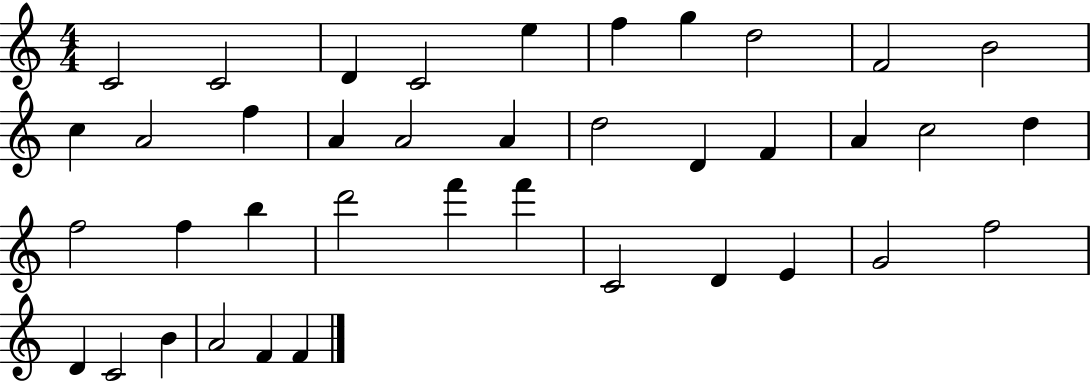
C4/h C4/h D4/q C4/h E5/q F5/q G5/q D5/h F4/h B4/h C5/q A4/h F5/q A4/q A4/h A4/q D5/h D4/q F4/q A4/q C5/h D5/q F5/h F5/q B5/q D6/h F6/q F6/q C4/h D4/q E4/q G4/h F5/h D4/q C4/h B4/q A4/h F4/q F4/q